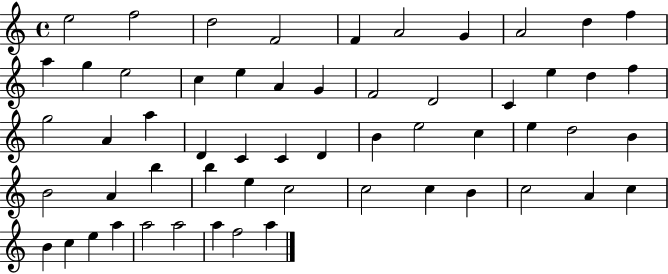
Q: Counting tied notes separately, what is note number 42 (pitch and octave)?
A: C5